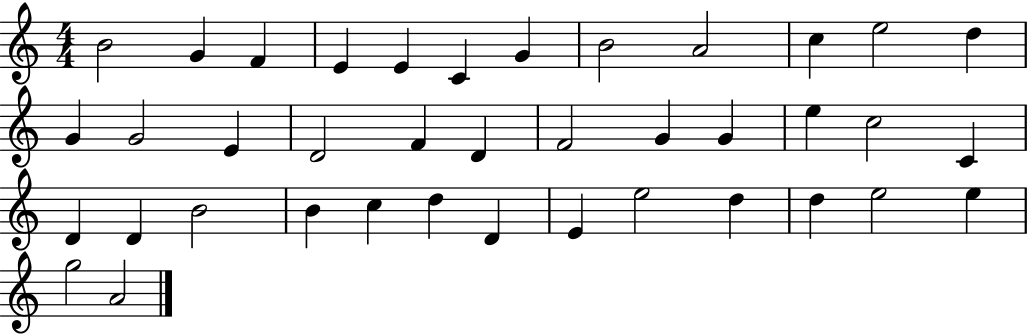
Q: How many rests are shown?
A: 0